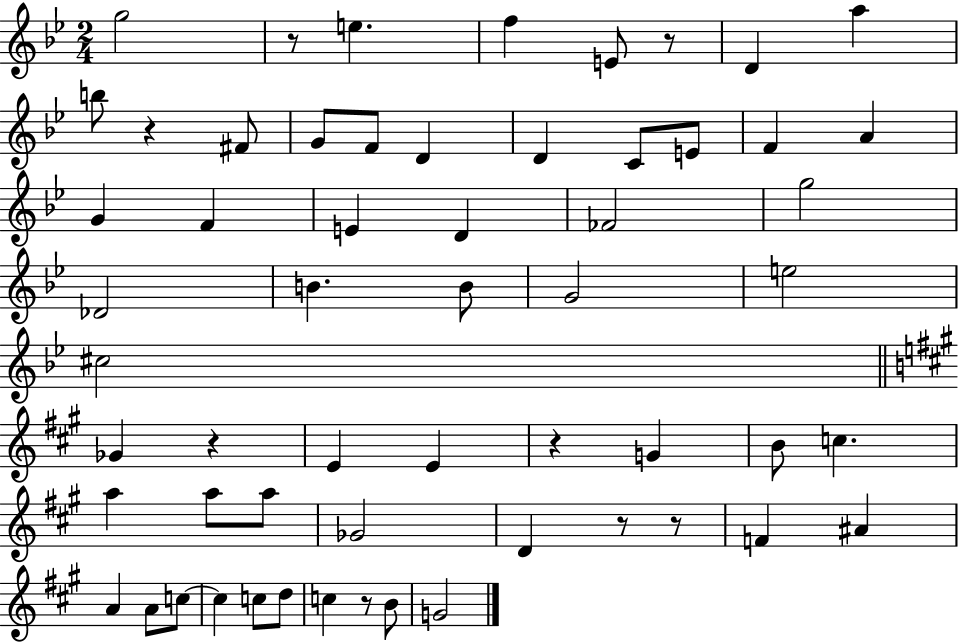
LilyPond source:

{
  \clef treble
  \numericTimeSignature
  \time 2/4
  \key bes \major
  g''2 | r8 e''4. | f''4 e'8 r8 | d'4 a''4 | \break b''8 r4 fis'8 | g'8 f'8 d'4 | d'4 c'8 e'8 | f'4 a'4 | \break g'4 f'4 | e'4 d'4 | fes'2 | g''2 | \break des'2 | b'4. b'8 | g'2 | e''2 | \break cis''2 | \bar "||" \break \key a \major ges'4 r4 | e'4 e'4 | r4 g'4 | b'8 c''4. | \break a''4 a''8 a''8 | ges'2 | d'4 r8 r8 | f'4 ais'4 | \break a'4 a'8 c''8~ | c''4 c''8 d''8 | c''4 r8 b'8 | g'2 | \break \bar "|."
}